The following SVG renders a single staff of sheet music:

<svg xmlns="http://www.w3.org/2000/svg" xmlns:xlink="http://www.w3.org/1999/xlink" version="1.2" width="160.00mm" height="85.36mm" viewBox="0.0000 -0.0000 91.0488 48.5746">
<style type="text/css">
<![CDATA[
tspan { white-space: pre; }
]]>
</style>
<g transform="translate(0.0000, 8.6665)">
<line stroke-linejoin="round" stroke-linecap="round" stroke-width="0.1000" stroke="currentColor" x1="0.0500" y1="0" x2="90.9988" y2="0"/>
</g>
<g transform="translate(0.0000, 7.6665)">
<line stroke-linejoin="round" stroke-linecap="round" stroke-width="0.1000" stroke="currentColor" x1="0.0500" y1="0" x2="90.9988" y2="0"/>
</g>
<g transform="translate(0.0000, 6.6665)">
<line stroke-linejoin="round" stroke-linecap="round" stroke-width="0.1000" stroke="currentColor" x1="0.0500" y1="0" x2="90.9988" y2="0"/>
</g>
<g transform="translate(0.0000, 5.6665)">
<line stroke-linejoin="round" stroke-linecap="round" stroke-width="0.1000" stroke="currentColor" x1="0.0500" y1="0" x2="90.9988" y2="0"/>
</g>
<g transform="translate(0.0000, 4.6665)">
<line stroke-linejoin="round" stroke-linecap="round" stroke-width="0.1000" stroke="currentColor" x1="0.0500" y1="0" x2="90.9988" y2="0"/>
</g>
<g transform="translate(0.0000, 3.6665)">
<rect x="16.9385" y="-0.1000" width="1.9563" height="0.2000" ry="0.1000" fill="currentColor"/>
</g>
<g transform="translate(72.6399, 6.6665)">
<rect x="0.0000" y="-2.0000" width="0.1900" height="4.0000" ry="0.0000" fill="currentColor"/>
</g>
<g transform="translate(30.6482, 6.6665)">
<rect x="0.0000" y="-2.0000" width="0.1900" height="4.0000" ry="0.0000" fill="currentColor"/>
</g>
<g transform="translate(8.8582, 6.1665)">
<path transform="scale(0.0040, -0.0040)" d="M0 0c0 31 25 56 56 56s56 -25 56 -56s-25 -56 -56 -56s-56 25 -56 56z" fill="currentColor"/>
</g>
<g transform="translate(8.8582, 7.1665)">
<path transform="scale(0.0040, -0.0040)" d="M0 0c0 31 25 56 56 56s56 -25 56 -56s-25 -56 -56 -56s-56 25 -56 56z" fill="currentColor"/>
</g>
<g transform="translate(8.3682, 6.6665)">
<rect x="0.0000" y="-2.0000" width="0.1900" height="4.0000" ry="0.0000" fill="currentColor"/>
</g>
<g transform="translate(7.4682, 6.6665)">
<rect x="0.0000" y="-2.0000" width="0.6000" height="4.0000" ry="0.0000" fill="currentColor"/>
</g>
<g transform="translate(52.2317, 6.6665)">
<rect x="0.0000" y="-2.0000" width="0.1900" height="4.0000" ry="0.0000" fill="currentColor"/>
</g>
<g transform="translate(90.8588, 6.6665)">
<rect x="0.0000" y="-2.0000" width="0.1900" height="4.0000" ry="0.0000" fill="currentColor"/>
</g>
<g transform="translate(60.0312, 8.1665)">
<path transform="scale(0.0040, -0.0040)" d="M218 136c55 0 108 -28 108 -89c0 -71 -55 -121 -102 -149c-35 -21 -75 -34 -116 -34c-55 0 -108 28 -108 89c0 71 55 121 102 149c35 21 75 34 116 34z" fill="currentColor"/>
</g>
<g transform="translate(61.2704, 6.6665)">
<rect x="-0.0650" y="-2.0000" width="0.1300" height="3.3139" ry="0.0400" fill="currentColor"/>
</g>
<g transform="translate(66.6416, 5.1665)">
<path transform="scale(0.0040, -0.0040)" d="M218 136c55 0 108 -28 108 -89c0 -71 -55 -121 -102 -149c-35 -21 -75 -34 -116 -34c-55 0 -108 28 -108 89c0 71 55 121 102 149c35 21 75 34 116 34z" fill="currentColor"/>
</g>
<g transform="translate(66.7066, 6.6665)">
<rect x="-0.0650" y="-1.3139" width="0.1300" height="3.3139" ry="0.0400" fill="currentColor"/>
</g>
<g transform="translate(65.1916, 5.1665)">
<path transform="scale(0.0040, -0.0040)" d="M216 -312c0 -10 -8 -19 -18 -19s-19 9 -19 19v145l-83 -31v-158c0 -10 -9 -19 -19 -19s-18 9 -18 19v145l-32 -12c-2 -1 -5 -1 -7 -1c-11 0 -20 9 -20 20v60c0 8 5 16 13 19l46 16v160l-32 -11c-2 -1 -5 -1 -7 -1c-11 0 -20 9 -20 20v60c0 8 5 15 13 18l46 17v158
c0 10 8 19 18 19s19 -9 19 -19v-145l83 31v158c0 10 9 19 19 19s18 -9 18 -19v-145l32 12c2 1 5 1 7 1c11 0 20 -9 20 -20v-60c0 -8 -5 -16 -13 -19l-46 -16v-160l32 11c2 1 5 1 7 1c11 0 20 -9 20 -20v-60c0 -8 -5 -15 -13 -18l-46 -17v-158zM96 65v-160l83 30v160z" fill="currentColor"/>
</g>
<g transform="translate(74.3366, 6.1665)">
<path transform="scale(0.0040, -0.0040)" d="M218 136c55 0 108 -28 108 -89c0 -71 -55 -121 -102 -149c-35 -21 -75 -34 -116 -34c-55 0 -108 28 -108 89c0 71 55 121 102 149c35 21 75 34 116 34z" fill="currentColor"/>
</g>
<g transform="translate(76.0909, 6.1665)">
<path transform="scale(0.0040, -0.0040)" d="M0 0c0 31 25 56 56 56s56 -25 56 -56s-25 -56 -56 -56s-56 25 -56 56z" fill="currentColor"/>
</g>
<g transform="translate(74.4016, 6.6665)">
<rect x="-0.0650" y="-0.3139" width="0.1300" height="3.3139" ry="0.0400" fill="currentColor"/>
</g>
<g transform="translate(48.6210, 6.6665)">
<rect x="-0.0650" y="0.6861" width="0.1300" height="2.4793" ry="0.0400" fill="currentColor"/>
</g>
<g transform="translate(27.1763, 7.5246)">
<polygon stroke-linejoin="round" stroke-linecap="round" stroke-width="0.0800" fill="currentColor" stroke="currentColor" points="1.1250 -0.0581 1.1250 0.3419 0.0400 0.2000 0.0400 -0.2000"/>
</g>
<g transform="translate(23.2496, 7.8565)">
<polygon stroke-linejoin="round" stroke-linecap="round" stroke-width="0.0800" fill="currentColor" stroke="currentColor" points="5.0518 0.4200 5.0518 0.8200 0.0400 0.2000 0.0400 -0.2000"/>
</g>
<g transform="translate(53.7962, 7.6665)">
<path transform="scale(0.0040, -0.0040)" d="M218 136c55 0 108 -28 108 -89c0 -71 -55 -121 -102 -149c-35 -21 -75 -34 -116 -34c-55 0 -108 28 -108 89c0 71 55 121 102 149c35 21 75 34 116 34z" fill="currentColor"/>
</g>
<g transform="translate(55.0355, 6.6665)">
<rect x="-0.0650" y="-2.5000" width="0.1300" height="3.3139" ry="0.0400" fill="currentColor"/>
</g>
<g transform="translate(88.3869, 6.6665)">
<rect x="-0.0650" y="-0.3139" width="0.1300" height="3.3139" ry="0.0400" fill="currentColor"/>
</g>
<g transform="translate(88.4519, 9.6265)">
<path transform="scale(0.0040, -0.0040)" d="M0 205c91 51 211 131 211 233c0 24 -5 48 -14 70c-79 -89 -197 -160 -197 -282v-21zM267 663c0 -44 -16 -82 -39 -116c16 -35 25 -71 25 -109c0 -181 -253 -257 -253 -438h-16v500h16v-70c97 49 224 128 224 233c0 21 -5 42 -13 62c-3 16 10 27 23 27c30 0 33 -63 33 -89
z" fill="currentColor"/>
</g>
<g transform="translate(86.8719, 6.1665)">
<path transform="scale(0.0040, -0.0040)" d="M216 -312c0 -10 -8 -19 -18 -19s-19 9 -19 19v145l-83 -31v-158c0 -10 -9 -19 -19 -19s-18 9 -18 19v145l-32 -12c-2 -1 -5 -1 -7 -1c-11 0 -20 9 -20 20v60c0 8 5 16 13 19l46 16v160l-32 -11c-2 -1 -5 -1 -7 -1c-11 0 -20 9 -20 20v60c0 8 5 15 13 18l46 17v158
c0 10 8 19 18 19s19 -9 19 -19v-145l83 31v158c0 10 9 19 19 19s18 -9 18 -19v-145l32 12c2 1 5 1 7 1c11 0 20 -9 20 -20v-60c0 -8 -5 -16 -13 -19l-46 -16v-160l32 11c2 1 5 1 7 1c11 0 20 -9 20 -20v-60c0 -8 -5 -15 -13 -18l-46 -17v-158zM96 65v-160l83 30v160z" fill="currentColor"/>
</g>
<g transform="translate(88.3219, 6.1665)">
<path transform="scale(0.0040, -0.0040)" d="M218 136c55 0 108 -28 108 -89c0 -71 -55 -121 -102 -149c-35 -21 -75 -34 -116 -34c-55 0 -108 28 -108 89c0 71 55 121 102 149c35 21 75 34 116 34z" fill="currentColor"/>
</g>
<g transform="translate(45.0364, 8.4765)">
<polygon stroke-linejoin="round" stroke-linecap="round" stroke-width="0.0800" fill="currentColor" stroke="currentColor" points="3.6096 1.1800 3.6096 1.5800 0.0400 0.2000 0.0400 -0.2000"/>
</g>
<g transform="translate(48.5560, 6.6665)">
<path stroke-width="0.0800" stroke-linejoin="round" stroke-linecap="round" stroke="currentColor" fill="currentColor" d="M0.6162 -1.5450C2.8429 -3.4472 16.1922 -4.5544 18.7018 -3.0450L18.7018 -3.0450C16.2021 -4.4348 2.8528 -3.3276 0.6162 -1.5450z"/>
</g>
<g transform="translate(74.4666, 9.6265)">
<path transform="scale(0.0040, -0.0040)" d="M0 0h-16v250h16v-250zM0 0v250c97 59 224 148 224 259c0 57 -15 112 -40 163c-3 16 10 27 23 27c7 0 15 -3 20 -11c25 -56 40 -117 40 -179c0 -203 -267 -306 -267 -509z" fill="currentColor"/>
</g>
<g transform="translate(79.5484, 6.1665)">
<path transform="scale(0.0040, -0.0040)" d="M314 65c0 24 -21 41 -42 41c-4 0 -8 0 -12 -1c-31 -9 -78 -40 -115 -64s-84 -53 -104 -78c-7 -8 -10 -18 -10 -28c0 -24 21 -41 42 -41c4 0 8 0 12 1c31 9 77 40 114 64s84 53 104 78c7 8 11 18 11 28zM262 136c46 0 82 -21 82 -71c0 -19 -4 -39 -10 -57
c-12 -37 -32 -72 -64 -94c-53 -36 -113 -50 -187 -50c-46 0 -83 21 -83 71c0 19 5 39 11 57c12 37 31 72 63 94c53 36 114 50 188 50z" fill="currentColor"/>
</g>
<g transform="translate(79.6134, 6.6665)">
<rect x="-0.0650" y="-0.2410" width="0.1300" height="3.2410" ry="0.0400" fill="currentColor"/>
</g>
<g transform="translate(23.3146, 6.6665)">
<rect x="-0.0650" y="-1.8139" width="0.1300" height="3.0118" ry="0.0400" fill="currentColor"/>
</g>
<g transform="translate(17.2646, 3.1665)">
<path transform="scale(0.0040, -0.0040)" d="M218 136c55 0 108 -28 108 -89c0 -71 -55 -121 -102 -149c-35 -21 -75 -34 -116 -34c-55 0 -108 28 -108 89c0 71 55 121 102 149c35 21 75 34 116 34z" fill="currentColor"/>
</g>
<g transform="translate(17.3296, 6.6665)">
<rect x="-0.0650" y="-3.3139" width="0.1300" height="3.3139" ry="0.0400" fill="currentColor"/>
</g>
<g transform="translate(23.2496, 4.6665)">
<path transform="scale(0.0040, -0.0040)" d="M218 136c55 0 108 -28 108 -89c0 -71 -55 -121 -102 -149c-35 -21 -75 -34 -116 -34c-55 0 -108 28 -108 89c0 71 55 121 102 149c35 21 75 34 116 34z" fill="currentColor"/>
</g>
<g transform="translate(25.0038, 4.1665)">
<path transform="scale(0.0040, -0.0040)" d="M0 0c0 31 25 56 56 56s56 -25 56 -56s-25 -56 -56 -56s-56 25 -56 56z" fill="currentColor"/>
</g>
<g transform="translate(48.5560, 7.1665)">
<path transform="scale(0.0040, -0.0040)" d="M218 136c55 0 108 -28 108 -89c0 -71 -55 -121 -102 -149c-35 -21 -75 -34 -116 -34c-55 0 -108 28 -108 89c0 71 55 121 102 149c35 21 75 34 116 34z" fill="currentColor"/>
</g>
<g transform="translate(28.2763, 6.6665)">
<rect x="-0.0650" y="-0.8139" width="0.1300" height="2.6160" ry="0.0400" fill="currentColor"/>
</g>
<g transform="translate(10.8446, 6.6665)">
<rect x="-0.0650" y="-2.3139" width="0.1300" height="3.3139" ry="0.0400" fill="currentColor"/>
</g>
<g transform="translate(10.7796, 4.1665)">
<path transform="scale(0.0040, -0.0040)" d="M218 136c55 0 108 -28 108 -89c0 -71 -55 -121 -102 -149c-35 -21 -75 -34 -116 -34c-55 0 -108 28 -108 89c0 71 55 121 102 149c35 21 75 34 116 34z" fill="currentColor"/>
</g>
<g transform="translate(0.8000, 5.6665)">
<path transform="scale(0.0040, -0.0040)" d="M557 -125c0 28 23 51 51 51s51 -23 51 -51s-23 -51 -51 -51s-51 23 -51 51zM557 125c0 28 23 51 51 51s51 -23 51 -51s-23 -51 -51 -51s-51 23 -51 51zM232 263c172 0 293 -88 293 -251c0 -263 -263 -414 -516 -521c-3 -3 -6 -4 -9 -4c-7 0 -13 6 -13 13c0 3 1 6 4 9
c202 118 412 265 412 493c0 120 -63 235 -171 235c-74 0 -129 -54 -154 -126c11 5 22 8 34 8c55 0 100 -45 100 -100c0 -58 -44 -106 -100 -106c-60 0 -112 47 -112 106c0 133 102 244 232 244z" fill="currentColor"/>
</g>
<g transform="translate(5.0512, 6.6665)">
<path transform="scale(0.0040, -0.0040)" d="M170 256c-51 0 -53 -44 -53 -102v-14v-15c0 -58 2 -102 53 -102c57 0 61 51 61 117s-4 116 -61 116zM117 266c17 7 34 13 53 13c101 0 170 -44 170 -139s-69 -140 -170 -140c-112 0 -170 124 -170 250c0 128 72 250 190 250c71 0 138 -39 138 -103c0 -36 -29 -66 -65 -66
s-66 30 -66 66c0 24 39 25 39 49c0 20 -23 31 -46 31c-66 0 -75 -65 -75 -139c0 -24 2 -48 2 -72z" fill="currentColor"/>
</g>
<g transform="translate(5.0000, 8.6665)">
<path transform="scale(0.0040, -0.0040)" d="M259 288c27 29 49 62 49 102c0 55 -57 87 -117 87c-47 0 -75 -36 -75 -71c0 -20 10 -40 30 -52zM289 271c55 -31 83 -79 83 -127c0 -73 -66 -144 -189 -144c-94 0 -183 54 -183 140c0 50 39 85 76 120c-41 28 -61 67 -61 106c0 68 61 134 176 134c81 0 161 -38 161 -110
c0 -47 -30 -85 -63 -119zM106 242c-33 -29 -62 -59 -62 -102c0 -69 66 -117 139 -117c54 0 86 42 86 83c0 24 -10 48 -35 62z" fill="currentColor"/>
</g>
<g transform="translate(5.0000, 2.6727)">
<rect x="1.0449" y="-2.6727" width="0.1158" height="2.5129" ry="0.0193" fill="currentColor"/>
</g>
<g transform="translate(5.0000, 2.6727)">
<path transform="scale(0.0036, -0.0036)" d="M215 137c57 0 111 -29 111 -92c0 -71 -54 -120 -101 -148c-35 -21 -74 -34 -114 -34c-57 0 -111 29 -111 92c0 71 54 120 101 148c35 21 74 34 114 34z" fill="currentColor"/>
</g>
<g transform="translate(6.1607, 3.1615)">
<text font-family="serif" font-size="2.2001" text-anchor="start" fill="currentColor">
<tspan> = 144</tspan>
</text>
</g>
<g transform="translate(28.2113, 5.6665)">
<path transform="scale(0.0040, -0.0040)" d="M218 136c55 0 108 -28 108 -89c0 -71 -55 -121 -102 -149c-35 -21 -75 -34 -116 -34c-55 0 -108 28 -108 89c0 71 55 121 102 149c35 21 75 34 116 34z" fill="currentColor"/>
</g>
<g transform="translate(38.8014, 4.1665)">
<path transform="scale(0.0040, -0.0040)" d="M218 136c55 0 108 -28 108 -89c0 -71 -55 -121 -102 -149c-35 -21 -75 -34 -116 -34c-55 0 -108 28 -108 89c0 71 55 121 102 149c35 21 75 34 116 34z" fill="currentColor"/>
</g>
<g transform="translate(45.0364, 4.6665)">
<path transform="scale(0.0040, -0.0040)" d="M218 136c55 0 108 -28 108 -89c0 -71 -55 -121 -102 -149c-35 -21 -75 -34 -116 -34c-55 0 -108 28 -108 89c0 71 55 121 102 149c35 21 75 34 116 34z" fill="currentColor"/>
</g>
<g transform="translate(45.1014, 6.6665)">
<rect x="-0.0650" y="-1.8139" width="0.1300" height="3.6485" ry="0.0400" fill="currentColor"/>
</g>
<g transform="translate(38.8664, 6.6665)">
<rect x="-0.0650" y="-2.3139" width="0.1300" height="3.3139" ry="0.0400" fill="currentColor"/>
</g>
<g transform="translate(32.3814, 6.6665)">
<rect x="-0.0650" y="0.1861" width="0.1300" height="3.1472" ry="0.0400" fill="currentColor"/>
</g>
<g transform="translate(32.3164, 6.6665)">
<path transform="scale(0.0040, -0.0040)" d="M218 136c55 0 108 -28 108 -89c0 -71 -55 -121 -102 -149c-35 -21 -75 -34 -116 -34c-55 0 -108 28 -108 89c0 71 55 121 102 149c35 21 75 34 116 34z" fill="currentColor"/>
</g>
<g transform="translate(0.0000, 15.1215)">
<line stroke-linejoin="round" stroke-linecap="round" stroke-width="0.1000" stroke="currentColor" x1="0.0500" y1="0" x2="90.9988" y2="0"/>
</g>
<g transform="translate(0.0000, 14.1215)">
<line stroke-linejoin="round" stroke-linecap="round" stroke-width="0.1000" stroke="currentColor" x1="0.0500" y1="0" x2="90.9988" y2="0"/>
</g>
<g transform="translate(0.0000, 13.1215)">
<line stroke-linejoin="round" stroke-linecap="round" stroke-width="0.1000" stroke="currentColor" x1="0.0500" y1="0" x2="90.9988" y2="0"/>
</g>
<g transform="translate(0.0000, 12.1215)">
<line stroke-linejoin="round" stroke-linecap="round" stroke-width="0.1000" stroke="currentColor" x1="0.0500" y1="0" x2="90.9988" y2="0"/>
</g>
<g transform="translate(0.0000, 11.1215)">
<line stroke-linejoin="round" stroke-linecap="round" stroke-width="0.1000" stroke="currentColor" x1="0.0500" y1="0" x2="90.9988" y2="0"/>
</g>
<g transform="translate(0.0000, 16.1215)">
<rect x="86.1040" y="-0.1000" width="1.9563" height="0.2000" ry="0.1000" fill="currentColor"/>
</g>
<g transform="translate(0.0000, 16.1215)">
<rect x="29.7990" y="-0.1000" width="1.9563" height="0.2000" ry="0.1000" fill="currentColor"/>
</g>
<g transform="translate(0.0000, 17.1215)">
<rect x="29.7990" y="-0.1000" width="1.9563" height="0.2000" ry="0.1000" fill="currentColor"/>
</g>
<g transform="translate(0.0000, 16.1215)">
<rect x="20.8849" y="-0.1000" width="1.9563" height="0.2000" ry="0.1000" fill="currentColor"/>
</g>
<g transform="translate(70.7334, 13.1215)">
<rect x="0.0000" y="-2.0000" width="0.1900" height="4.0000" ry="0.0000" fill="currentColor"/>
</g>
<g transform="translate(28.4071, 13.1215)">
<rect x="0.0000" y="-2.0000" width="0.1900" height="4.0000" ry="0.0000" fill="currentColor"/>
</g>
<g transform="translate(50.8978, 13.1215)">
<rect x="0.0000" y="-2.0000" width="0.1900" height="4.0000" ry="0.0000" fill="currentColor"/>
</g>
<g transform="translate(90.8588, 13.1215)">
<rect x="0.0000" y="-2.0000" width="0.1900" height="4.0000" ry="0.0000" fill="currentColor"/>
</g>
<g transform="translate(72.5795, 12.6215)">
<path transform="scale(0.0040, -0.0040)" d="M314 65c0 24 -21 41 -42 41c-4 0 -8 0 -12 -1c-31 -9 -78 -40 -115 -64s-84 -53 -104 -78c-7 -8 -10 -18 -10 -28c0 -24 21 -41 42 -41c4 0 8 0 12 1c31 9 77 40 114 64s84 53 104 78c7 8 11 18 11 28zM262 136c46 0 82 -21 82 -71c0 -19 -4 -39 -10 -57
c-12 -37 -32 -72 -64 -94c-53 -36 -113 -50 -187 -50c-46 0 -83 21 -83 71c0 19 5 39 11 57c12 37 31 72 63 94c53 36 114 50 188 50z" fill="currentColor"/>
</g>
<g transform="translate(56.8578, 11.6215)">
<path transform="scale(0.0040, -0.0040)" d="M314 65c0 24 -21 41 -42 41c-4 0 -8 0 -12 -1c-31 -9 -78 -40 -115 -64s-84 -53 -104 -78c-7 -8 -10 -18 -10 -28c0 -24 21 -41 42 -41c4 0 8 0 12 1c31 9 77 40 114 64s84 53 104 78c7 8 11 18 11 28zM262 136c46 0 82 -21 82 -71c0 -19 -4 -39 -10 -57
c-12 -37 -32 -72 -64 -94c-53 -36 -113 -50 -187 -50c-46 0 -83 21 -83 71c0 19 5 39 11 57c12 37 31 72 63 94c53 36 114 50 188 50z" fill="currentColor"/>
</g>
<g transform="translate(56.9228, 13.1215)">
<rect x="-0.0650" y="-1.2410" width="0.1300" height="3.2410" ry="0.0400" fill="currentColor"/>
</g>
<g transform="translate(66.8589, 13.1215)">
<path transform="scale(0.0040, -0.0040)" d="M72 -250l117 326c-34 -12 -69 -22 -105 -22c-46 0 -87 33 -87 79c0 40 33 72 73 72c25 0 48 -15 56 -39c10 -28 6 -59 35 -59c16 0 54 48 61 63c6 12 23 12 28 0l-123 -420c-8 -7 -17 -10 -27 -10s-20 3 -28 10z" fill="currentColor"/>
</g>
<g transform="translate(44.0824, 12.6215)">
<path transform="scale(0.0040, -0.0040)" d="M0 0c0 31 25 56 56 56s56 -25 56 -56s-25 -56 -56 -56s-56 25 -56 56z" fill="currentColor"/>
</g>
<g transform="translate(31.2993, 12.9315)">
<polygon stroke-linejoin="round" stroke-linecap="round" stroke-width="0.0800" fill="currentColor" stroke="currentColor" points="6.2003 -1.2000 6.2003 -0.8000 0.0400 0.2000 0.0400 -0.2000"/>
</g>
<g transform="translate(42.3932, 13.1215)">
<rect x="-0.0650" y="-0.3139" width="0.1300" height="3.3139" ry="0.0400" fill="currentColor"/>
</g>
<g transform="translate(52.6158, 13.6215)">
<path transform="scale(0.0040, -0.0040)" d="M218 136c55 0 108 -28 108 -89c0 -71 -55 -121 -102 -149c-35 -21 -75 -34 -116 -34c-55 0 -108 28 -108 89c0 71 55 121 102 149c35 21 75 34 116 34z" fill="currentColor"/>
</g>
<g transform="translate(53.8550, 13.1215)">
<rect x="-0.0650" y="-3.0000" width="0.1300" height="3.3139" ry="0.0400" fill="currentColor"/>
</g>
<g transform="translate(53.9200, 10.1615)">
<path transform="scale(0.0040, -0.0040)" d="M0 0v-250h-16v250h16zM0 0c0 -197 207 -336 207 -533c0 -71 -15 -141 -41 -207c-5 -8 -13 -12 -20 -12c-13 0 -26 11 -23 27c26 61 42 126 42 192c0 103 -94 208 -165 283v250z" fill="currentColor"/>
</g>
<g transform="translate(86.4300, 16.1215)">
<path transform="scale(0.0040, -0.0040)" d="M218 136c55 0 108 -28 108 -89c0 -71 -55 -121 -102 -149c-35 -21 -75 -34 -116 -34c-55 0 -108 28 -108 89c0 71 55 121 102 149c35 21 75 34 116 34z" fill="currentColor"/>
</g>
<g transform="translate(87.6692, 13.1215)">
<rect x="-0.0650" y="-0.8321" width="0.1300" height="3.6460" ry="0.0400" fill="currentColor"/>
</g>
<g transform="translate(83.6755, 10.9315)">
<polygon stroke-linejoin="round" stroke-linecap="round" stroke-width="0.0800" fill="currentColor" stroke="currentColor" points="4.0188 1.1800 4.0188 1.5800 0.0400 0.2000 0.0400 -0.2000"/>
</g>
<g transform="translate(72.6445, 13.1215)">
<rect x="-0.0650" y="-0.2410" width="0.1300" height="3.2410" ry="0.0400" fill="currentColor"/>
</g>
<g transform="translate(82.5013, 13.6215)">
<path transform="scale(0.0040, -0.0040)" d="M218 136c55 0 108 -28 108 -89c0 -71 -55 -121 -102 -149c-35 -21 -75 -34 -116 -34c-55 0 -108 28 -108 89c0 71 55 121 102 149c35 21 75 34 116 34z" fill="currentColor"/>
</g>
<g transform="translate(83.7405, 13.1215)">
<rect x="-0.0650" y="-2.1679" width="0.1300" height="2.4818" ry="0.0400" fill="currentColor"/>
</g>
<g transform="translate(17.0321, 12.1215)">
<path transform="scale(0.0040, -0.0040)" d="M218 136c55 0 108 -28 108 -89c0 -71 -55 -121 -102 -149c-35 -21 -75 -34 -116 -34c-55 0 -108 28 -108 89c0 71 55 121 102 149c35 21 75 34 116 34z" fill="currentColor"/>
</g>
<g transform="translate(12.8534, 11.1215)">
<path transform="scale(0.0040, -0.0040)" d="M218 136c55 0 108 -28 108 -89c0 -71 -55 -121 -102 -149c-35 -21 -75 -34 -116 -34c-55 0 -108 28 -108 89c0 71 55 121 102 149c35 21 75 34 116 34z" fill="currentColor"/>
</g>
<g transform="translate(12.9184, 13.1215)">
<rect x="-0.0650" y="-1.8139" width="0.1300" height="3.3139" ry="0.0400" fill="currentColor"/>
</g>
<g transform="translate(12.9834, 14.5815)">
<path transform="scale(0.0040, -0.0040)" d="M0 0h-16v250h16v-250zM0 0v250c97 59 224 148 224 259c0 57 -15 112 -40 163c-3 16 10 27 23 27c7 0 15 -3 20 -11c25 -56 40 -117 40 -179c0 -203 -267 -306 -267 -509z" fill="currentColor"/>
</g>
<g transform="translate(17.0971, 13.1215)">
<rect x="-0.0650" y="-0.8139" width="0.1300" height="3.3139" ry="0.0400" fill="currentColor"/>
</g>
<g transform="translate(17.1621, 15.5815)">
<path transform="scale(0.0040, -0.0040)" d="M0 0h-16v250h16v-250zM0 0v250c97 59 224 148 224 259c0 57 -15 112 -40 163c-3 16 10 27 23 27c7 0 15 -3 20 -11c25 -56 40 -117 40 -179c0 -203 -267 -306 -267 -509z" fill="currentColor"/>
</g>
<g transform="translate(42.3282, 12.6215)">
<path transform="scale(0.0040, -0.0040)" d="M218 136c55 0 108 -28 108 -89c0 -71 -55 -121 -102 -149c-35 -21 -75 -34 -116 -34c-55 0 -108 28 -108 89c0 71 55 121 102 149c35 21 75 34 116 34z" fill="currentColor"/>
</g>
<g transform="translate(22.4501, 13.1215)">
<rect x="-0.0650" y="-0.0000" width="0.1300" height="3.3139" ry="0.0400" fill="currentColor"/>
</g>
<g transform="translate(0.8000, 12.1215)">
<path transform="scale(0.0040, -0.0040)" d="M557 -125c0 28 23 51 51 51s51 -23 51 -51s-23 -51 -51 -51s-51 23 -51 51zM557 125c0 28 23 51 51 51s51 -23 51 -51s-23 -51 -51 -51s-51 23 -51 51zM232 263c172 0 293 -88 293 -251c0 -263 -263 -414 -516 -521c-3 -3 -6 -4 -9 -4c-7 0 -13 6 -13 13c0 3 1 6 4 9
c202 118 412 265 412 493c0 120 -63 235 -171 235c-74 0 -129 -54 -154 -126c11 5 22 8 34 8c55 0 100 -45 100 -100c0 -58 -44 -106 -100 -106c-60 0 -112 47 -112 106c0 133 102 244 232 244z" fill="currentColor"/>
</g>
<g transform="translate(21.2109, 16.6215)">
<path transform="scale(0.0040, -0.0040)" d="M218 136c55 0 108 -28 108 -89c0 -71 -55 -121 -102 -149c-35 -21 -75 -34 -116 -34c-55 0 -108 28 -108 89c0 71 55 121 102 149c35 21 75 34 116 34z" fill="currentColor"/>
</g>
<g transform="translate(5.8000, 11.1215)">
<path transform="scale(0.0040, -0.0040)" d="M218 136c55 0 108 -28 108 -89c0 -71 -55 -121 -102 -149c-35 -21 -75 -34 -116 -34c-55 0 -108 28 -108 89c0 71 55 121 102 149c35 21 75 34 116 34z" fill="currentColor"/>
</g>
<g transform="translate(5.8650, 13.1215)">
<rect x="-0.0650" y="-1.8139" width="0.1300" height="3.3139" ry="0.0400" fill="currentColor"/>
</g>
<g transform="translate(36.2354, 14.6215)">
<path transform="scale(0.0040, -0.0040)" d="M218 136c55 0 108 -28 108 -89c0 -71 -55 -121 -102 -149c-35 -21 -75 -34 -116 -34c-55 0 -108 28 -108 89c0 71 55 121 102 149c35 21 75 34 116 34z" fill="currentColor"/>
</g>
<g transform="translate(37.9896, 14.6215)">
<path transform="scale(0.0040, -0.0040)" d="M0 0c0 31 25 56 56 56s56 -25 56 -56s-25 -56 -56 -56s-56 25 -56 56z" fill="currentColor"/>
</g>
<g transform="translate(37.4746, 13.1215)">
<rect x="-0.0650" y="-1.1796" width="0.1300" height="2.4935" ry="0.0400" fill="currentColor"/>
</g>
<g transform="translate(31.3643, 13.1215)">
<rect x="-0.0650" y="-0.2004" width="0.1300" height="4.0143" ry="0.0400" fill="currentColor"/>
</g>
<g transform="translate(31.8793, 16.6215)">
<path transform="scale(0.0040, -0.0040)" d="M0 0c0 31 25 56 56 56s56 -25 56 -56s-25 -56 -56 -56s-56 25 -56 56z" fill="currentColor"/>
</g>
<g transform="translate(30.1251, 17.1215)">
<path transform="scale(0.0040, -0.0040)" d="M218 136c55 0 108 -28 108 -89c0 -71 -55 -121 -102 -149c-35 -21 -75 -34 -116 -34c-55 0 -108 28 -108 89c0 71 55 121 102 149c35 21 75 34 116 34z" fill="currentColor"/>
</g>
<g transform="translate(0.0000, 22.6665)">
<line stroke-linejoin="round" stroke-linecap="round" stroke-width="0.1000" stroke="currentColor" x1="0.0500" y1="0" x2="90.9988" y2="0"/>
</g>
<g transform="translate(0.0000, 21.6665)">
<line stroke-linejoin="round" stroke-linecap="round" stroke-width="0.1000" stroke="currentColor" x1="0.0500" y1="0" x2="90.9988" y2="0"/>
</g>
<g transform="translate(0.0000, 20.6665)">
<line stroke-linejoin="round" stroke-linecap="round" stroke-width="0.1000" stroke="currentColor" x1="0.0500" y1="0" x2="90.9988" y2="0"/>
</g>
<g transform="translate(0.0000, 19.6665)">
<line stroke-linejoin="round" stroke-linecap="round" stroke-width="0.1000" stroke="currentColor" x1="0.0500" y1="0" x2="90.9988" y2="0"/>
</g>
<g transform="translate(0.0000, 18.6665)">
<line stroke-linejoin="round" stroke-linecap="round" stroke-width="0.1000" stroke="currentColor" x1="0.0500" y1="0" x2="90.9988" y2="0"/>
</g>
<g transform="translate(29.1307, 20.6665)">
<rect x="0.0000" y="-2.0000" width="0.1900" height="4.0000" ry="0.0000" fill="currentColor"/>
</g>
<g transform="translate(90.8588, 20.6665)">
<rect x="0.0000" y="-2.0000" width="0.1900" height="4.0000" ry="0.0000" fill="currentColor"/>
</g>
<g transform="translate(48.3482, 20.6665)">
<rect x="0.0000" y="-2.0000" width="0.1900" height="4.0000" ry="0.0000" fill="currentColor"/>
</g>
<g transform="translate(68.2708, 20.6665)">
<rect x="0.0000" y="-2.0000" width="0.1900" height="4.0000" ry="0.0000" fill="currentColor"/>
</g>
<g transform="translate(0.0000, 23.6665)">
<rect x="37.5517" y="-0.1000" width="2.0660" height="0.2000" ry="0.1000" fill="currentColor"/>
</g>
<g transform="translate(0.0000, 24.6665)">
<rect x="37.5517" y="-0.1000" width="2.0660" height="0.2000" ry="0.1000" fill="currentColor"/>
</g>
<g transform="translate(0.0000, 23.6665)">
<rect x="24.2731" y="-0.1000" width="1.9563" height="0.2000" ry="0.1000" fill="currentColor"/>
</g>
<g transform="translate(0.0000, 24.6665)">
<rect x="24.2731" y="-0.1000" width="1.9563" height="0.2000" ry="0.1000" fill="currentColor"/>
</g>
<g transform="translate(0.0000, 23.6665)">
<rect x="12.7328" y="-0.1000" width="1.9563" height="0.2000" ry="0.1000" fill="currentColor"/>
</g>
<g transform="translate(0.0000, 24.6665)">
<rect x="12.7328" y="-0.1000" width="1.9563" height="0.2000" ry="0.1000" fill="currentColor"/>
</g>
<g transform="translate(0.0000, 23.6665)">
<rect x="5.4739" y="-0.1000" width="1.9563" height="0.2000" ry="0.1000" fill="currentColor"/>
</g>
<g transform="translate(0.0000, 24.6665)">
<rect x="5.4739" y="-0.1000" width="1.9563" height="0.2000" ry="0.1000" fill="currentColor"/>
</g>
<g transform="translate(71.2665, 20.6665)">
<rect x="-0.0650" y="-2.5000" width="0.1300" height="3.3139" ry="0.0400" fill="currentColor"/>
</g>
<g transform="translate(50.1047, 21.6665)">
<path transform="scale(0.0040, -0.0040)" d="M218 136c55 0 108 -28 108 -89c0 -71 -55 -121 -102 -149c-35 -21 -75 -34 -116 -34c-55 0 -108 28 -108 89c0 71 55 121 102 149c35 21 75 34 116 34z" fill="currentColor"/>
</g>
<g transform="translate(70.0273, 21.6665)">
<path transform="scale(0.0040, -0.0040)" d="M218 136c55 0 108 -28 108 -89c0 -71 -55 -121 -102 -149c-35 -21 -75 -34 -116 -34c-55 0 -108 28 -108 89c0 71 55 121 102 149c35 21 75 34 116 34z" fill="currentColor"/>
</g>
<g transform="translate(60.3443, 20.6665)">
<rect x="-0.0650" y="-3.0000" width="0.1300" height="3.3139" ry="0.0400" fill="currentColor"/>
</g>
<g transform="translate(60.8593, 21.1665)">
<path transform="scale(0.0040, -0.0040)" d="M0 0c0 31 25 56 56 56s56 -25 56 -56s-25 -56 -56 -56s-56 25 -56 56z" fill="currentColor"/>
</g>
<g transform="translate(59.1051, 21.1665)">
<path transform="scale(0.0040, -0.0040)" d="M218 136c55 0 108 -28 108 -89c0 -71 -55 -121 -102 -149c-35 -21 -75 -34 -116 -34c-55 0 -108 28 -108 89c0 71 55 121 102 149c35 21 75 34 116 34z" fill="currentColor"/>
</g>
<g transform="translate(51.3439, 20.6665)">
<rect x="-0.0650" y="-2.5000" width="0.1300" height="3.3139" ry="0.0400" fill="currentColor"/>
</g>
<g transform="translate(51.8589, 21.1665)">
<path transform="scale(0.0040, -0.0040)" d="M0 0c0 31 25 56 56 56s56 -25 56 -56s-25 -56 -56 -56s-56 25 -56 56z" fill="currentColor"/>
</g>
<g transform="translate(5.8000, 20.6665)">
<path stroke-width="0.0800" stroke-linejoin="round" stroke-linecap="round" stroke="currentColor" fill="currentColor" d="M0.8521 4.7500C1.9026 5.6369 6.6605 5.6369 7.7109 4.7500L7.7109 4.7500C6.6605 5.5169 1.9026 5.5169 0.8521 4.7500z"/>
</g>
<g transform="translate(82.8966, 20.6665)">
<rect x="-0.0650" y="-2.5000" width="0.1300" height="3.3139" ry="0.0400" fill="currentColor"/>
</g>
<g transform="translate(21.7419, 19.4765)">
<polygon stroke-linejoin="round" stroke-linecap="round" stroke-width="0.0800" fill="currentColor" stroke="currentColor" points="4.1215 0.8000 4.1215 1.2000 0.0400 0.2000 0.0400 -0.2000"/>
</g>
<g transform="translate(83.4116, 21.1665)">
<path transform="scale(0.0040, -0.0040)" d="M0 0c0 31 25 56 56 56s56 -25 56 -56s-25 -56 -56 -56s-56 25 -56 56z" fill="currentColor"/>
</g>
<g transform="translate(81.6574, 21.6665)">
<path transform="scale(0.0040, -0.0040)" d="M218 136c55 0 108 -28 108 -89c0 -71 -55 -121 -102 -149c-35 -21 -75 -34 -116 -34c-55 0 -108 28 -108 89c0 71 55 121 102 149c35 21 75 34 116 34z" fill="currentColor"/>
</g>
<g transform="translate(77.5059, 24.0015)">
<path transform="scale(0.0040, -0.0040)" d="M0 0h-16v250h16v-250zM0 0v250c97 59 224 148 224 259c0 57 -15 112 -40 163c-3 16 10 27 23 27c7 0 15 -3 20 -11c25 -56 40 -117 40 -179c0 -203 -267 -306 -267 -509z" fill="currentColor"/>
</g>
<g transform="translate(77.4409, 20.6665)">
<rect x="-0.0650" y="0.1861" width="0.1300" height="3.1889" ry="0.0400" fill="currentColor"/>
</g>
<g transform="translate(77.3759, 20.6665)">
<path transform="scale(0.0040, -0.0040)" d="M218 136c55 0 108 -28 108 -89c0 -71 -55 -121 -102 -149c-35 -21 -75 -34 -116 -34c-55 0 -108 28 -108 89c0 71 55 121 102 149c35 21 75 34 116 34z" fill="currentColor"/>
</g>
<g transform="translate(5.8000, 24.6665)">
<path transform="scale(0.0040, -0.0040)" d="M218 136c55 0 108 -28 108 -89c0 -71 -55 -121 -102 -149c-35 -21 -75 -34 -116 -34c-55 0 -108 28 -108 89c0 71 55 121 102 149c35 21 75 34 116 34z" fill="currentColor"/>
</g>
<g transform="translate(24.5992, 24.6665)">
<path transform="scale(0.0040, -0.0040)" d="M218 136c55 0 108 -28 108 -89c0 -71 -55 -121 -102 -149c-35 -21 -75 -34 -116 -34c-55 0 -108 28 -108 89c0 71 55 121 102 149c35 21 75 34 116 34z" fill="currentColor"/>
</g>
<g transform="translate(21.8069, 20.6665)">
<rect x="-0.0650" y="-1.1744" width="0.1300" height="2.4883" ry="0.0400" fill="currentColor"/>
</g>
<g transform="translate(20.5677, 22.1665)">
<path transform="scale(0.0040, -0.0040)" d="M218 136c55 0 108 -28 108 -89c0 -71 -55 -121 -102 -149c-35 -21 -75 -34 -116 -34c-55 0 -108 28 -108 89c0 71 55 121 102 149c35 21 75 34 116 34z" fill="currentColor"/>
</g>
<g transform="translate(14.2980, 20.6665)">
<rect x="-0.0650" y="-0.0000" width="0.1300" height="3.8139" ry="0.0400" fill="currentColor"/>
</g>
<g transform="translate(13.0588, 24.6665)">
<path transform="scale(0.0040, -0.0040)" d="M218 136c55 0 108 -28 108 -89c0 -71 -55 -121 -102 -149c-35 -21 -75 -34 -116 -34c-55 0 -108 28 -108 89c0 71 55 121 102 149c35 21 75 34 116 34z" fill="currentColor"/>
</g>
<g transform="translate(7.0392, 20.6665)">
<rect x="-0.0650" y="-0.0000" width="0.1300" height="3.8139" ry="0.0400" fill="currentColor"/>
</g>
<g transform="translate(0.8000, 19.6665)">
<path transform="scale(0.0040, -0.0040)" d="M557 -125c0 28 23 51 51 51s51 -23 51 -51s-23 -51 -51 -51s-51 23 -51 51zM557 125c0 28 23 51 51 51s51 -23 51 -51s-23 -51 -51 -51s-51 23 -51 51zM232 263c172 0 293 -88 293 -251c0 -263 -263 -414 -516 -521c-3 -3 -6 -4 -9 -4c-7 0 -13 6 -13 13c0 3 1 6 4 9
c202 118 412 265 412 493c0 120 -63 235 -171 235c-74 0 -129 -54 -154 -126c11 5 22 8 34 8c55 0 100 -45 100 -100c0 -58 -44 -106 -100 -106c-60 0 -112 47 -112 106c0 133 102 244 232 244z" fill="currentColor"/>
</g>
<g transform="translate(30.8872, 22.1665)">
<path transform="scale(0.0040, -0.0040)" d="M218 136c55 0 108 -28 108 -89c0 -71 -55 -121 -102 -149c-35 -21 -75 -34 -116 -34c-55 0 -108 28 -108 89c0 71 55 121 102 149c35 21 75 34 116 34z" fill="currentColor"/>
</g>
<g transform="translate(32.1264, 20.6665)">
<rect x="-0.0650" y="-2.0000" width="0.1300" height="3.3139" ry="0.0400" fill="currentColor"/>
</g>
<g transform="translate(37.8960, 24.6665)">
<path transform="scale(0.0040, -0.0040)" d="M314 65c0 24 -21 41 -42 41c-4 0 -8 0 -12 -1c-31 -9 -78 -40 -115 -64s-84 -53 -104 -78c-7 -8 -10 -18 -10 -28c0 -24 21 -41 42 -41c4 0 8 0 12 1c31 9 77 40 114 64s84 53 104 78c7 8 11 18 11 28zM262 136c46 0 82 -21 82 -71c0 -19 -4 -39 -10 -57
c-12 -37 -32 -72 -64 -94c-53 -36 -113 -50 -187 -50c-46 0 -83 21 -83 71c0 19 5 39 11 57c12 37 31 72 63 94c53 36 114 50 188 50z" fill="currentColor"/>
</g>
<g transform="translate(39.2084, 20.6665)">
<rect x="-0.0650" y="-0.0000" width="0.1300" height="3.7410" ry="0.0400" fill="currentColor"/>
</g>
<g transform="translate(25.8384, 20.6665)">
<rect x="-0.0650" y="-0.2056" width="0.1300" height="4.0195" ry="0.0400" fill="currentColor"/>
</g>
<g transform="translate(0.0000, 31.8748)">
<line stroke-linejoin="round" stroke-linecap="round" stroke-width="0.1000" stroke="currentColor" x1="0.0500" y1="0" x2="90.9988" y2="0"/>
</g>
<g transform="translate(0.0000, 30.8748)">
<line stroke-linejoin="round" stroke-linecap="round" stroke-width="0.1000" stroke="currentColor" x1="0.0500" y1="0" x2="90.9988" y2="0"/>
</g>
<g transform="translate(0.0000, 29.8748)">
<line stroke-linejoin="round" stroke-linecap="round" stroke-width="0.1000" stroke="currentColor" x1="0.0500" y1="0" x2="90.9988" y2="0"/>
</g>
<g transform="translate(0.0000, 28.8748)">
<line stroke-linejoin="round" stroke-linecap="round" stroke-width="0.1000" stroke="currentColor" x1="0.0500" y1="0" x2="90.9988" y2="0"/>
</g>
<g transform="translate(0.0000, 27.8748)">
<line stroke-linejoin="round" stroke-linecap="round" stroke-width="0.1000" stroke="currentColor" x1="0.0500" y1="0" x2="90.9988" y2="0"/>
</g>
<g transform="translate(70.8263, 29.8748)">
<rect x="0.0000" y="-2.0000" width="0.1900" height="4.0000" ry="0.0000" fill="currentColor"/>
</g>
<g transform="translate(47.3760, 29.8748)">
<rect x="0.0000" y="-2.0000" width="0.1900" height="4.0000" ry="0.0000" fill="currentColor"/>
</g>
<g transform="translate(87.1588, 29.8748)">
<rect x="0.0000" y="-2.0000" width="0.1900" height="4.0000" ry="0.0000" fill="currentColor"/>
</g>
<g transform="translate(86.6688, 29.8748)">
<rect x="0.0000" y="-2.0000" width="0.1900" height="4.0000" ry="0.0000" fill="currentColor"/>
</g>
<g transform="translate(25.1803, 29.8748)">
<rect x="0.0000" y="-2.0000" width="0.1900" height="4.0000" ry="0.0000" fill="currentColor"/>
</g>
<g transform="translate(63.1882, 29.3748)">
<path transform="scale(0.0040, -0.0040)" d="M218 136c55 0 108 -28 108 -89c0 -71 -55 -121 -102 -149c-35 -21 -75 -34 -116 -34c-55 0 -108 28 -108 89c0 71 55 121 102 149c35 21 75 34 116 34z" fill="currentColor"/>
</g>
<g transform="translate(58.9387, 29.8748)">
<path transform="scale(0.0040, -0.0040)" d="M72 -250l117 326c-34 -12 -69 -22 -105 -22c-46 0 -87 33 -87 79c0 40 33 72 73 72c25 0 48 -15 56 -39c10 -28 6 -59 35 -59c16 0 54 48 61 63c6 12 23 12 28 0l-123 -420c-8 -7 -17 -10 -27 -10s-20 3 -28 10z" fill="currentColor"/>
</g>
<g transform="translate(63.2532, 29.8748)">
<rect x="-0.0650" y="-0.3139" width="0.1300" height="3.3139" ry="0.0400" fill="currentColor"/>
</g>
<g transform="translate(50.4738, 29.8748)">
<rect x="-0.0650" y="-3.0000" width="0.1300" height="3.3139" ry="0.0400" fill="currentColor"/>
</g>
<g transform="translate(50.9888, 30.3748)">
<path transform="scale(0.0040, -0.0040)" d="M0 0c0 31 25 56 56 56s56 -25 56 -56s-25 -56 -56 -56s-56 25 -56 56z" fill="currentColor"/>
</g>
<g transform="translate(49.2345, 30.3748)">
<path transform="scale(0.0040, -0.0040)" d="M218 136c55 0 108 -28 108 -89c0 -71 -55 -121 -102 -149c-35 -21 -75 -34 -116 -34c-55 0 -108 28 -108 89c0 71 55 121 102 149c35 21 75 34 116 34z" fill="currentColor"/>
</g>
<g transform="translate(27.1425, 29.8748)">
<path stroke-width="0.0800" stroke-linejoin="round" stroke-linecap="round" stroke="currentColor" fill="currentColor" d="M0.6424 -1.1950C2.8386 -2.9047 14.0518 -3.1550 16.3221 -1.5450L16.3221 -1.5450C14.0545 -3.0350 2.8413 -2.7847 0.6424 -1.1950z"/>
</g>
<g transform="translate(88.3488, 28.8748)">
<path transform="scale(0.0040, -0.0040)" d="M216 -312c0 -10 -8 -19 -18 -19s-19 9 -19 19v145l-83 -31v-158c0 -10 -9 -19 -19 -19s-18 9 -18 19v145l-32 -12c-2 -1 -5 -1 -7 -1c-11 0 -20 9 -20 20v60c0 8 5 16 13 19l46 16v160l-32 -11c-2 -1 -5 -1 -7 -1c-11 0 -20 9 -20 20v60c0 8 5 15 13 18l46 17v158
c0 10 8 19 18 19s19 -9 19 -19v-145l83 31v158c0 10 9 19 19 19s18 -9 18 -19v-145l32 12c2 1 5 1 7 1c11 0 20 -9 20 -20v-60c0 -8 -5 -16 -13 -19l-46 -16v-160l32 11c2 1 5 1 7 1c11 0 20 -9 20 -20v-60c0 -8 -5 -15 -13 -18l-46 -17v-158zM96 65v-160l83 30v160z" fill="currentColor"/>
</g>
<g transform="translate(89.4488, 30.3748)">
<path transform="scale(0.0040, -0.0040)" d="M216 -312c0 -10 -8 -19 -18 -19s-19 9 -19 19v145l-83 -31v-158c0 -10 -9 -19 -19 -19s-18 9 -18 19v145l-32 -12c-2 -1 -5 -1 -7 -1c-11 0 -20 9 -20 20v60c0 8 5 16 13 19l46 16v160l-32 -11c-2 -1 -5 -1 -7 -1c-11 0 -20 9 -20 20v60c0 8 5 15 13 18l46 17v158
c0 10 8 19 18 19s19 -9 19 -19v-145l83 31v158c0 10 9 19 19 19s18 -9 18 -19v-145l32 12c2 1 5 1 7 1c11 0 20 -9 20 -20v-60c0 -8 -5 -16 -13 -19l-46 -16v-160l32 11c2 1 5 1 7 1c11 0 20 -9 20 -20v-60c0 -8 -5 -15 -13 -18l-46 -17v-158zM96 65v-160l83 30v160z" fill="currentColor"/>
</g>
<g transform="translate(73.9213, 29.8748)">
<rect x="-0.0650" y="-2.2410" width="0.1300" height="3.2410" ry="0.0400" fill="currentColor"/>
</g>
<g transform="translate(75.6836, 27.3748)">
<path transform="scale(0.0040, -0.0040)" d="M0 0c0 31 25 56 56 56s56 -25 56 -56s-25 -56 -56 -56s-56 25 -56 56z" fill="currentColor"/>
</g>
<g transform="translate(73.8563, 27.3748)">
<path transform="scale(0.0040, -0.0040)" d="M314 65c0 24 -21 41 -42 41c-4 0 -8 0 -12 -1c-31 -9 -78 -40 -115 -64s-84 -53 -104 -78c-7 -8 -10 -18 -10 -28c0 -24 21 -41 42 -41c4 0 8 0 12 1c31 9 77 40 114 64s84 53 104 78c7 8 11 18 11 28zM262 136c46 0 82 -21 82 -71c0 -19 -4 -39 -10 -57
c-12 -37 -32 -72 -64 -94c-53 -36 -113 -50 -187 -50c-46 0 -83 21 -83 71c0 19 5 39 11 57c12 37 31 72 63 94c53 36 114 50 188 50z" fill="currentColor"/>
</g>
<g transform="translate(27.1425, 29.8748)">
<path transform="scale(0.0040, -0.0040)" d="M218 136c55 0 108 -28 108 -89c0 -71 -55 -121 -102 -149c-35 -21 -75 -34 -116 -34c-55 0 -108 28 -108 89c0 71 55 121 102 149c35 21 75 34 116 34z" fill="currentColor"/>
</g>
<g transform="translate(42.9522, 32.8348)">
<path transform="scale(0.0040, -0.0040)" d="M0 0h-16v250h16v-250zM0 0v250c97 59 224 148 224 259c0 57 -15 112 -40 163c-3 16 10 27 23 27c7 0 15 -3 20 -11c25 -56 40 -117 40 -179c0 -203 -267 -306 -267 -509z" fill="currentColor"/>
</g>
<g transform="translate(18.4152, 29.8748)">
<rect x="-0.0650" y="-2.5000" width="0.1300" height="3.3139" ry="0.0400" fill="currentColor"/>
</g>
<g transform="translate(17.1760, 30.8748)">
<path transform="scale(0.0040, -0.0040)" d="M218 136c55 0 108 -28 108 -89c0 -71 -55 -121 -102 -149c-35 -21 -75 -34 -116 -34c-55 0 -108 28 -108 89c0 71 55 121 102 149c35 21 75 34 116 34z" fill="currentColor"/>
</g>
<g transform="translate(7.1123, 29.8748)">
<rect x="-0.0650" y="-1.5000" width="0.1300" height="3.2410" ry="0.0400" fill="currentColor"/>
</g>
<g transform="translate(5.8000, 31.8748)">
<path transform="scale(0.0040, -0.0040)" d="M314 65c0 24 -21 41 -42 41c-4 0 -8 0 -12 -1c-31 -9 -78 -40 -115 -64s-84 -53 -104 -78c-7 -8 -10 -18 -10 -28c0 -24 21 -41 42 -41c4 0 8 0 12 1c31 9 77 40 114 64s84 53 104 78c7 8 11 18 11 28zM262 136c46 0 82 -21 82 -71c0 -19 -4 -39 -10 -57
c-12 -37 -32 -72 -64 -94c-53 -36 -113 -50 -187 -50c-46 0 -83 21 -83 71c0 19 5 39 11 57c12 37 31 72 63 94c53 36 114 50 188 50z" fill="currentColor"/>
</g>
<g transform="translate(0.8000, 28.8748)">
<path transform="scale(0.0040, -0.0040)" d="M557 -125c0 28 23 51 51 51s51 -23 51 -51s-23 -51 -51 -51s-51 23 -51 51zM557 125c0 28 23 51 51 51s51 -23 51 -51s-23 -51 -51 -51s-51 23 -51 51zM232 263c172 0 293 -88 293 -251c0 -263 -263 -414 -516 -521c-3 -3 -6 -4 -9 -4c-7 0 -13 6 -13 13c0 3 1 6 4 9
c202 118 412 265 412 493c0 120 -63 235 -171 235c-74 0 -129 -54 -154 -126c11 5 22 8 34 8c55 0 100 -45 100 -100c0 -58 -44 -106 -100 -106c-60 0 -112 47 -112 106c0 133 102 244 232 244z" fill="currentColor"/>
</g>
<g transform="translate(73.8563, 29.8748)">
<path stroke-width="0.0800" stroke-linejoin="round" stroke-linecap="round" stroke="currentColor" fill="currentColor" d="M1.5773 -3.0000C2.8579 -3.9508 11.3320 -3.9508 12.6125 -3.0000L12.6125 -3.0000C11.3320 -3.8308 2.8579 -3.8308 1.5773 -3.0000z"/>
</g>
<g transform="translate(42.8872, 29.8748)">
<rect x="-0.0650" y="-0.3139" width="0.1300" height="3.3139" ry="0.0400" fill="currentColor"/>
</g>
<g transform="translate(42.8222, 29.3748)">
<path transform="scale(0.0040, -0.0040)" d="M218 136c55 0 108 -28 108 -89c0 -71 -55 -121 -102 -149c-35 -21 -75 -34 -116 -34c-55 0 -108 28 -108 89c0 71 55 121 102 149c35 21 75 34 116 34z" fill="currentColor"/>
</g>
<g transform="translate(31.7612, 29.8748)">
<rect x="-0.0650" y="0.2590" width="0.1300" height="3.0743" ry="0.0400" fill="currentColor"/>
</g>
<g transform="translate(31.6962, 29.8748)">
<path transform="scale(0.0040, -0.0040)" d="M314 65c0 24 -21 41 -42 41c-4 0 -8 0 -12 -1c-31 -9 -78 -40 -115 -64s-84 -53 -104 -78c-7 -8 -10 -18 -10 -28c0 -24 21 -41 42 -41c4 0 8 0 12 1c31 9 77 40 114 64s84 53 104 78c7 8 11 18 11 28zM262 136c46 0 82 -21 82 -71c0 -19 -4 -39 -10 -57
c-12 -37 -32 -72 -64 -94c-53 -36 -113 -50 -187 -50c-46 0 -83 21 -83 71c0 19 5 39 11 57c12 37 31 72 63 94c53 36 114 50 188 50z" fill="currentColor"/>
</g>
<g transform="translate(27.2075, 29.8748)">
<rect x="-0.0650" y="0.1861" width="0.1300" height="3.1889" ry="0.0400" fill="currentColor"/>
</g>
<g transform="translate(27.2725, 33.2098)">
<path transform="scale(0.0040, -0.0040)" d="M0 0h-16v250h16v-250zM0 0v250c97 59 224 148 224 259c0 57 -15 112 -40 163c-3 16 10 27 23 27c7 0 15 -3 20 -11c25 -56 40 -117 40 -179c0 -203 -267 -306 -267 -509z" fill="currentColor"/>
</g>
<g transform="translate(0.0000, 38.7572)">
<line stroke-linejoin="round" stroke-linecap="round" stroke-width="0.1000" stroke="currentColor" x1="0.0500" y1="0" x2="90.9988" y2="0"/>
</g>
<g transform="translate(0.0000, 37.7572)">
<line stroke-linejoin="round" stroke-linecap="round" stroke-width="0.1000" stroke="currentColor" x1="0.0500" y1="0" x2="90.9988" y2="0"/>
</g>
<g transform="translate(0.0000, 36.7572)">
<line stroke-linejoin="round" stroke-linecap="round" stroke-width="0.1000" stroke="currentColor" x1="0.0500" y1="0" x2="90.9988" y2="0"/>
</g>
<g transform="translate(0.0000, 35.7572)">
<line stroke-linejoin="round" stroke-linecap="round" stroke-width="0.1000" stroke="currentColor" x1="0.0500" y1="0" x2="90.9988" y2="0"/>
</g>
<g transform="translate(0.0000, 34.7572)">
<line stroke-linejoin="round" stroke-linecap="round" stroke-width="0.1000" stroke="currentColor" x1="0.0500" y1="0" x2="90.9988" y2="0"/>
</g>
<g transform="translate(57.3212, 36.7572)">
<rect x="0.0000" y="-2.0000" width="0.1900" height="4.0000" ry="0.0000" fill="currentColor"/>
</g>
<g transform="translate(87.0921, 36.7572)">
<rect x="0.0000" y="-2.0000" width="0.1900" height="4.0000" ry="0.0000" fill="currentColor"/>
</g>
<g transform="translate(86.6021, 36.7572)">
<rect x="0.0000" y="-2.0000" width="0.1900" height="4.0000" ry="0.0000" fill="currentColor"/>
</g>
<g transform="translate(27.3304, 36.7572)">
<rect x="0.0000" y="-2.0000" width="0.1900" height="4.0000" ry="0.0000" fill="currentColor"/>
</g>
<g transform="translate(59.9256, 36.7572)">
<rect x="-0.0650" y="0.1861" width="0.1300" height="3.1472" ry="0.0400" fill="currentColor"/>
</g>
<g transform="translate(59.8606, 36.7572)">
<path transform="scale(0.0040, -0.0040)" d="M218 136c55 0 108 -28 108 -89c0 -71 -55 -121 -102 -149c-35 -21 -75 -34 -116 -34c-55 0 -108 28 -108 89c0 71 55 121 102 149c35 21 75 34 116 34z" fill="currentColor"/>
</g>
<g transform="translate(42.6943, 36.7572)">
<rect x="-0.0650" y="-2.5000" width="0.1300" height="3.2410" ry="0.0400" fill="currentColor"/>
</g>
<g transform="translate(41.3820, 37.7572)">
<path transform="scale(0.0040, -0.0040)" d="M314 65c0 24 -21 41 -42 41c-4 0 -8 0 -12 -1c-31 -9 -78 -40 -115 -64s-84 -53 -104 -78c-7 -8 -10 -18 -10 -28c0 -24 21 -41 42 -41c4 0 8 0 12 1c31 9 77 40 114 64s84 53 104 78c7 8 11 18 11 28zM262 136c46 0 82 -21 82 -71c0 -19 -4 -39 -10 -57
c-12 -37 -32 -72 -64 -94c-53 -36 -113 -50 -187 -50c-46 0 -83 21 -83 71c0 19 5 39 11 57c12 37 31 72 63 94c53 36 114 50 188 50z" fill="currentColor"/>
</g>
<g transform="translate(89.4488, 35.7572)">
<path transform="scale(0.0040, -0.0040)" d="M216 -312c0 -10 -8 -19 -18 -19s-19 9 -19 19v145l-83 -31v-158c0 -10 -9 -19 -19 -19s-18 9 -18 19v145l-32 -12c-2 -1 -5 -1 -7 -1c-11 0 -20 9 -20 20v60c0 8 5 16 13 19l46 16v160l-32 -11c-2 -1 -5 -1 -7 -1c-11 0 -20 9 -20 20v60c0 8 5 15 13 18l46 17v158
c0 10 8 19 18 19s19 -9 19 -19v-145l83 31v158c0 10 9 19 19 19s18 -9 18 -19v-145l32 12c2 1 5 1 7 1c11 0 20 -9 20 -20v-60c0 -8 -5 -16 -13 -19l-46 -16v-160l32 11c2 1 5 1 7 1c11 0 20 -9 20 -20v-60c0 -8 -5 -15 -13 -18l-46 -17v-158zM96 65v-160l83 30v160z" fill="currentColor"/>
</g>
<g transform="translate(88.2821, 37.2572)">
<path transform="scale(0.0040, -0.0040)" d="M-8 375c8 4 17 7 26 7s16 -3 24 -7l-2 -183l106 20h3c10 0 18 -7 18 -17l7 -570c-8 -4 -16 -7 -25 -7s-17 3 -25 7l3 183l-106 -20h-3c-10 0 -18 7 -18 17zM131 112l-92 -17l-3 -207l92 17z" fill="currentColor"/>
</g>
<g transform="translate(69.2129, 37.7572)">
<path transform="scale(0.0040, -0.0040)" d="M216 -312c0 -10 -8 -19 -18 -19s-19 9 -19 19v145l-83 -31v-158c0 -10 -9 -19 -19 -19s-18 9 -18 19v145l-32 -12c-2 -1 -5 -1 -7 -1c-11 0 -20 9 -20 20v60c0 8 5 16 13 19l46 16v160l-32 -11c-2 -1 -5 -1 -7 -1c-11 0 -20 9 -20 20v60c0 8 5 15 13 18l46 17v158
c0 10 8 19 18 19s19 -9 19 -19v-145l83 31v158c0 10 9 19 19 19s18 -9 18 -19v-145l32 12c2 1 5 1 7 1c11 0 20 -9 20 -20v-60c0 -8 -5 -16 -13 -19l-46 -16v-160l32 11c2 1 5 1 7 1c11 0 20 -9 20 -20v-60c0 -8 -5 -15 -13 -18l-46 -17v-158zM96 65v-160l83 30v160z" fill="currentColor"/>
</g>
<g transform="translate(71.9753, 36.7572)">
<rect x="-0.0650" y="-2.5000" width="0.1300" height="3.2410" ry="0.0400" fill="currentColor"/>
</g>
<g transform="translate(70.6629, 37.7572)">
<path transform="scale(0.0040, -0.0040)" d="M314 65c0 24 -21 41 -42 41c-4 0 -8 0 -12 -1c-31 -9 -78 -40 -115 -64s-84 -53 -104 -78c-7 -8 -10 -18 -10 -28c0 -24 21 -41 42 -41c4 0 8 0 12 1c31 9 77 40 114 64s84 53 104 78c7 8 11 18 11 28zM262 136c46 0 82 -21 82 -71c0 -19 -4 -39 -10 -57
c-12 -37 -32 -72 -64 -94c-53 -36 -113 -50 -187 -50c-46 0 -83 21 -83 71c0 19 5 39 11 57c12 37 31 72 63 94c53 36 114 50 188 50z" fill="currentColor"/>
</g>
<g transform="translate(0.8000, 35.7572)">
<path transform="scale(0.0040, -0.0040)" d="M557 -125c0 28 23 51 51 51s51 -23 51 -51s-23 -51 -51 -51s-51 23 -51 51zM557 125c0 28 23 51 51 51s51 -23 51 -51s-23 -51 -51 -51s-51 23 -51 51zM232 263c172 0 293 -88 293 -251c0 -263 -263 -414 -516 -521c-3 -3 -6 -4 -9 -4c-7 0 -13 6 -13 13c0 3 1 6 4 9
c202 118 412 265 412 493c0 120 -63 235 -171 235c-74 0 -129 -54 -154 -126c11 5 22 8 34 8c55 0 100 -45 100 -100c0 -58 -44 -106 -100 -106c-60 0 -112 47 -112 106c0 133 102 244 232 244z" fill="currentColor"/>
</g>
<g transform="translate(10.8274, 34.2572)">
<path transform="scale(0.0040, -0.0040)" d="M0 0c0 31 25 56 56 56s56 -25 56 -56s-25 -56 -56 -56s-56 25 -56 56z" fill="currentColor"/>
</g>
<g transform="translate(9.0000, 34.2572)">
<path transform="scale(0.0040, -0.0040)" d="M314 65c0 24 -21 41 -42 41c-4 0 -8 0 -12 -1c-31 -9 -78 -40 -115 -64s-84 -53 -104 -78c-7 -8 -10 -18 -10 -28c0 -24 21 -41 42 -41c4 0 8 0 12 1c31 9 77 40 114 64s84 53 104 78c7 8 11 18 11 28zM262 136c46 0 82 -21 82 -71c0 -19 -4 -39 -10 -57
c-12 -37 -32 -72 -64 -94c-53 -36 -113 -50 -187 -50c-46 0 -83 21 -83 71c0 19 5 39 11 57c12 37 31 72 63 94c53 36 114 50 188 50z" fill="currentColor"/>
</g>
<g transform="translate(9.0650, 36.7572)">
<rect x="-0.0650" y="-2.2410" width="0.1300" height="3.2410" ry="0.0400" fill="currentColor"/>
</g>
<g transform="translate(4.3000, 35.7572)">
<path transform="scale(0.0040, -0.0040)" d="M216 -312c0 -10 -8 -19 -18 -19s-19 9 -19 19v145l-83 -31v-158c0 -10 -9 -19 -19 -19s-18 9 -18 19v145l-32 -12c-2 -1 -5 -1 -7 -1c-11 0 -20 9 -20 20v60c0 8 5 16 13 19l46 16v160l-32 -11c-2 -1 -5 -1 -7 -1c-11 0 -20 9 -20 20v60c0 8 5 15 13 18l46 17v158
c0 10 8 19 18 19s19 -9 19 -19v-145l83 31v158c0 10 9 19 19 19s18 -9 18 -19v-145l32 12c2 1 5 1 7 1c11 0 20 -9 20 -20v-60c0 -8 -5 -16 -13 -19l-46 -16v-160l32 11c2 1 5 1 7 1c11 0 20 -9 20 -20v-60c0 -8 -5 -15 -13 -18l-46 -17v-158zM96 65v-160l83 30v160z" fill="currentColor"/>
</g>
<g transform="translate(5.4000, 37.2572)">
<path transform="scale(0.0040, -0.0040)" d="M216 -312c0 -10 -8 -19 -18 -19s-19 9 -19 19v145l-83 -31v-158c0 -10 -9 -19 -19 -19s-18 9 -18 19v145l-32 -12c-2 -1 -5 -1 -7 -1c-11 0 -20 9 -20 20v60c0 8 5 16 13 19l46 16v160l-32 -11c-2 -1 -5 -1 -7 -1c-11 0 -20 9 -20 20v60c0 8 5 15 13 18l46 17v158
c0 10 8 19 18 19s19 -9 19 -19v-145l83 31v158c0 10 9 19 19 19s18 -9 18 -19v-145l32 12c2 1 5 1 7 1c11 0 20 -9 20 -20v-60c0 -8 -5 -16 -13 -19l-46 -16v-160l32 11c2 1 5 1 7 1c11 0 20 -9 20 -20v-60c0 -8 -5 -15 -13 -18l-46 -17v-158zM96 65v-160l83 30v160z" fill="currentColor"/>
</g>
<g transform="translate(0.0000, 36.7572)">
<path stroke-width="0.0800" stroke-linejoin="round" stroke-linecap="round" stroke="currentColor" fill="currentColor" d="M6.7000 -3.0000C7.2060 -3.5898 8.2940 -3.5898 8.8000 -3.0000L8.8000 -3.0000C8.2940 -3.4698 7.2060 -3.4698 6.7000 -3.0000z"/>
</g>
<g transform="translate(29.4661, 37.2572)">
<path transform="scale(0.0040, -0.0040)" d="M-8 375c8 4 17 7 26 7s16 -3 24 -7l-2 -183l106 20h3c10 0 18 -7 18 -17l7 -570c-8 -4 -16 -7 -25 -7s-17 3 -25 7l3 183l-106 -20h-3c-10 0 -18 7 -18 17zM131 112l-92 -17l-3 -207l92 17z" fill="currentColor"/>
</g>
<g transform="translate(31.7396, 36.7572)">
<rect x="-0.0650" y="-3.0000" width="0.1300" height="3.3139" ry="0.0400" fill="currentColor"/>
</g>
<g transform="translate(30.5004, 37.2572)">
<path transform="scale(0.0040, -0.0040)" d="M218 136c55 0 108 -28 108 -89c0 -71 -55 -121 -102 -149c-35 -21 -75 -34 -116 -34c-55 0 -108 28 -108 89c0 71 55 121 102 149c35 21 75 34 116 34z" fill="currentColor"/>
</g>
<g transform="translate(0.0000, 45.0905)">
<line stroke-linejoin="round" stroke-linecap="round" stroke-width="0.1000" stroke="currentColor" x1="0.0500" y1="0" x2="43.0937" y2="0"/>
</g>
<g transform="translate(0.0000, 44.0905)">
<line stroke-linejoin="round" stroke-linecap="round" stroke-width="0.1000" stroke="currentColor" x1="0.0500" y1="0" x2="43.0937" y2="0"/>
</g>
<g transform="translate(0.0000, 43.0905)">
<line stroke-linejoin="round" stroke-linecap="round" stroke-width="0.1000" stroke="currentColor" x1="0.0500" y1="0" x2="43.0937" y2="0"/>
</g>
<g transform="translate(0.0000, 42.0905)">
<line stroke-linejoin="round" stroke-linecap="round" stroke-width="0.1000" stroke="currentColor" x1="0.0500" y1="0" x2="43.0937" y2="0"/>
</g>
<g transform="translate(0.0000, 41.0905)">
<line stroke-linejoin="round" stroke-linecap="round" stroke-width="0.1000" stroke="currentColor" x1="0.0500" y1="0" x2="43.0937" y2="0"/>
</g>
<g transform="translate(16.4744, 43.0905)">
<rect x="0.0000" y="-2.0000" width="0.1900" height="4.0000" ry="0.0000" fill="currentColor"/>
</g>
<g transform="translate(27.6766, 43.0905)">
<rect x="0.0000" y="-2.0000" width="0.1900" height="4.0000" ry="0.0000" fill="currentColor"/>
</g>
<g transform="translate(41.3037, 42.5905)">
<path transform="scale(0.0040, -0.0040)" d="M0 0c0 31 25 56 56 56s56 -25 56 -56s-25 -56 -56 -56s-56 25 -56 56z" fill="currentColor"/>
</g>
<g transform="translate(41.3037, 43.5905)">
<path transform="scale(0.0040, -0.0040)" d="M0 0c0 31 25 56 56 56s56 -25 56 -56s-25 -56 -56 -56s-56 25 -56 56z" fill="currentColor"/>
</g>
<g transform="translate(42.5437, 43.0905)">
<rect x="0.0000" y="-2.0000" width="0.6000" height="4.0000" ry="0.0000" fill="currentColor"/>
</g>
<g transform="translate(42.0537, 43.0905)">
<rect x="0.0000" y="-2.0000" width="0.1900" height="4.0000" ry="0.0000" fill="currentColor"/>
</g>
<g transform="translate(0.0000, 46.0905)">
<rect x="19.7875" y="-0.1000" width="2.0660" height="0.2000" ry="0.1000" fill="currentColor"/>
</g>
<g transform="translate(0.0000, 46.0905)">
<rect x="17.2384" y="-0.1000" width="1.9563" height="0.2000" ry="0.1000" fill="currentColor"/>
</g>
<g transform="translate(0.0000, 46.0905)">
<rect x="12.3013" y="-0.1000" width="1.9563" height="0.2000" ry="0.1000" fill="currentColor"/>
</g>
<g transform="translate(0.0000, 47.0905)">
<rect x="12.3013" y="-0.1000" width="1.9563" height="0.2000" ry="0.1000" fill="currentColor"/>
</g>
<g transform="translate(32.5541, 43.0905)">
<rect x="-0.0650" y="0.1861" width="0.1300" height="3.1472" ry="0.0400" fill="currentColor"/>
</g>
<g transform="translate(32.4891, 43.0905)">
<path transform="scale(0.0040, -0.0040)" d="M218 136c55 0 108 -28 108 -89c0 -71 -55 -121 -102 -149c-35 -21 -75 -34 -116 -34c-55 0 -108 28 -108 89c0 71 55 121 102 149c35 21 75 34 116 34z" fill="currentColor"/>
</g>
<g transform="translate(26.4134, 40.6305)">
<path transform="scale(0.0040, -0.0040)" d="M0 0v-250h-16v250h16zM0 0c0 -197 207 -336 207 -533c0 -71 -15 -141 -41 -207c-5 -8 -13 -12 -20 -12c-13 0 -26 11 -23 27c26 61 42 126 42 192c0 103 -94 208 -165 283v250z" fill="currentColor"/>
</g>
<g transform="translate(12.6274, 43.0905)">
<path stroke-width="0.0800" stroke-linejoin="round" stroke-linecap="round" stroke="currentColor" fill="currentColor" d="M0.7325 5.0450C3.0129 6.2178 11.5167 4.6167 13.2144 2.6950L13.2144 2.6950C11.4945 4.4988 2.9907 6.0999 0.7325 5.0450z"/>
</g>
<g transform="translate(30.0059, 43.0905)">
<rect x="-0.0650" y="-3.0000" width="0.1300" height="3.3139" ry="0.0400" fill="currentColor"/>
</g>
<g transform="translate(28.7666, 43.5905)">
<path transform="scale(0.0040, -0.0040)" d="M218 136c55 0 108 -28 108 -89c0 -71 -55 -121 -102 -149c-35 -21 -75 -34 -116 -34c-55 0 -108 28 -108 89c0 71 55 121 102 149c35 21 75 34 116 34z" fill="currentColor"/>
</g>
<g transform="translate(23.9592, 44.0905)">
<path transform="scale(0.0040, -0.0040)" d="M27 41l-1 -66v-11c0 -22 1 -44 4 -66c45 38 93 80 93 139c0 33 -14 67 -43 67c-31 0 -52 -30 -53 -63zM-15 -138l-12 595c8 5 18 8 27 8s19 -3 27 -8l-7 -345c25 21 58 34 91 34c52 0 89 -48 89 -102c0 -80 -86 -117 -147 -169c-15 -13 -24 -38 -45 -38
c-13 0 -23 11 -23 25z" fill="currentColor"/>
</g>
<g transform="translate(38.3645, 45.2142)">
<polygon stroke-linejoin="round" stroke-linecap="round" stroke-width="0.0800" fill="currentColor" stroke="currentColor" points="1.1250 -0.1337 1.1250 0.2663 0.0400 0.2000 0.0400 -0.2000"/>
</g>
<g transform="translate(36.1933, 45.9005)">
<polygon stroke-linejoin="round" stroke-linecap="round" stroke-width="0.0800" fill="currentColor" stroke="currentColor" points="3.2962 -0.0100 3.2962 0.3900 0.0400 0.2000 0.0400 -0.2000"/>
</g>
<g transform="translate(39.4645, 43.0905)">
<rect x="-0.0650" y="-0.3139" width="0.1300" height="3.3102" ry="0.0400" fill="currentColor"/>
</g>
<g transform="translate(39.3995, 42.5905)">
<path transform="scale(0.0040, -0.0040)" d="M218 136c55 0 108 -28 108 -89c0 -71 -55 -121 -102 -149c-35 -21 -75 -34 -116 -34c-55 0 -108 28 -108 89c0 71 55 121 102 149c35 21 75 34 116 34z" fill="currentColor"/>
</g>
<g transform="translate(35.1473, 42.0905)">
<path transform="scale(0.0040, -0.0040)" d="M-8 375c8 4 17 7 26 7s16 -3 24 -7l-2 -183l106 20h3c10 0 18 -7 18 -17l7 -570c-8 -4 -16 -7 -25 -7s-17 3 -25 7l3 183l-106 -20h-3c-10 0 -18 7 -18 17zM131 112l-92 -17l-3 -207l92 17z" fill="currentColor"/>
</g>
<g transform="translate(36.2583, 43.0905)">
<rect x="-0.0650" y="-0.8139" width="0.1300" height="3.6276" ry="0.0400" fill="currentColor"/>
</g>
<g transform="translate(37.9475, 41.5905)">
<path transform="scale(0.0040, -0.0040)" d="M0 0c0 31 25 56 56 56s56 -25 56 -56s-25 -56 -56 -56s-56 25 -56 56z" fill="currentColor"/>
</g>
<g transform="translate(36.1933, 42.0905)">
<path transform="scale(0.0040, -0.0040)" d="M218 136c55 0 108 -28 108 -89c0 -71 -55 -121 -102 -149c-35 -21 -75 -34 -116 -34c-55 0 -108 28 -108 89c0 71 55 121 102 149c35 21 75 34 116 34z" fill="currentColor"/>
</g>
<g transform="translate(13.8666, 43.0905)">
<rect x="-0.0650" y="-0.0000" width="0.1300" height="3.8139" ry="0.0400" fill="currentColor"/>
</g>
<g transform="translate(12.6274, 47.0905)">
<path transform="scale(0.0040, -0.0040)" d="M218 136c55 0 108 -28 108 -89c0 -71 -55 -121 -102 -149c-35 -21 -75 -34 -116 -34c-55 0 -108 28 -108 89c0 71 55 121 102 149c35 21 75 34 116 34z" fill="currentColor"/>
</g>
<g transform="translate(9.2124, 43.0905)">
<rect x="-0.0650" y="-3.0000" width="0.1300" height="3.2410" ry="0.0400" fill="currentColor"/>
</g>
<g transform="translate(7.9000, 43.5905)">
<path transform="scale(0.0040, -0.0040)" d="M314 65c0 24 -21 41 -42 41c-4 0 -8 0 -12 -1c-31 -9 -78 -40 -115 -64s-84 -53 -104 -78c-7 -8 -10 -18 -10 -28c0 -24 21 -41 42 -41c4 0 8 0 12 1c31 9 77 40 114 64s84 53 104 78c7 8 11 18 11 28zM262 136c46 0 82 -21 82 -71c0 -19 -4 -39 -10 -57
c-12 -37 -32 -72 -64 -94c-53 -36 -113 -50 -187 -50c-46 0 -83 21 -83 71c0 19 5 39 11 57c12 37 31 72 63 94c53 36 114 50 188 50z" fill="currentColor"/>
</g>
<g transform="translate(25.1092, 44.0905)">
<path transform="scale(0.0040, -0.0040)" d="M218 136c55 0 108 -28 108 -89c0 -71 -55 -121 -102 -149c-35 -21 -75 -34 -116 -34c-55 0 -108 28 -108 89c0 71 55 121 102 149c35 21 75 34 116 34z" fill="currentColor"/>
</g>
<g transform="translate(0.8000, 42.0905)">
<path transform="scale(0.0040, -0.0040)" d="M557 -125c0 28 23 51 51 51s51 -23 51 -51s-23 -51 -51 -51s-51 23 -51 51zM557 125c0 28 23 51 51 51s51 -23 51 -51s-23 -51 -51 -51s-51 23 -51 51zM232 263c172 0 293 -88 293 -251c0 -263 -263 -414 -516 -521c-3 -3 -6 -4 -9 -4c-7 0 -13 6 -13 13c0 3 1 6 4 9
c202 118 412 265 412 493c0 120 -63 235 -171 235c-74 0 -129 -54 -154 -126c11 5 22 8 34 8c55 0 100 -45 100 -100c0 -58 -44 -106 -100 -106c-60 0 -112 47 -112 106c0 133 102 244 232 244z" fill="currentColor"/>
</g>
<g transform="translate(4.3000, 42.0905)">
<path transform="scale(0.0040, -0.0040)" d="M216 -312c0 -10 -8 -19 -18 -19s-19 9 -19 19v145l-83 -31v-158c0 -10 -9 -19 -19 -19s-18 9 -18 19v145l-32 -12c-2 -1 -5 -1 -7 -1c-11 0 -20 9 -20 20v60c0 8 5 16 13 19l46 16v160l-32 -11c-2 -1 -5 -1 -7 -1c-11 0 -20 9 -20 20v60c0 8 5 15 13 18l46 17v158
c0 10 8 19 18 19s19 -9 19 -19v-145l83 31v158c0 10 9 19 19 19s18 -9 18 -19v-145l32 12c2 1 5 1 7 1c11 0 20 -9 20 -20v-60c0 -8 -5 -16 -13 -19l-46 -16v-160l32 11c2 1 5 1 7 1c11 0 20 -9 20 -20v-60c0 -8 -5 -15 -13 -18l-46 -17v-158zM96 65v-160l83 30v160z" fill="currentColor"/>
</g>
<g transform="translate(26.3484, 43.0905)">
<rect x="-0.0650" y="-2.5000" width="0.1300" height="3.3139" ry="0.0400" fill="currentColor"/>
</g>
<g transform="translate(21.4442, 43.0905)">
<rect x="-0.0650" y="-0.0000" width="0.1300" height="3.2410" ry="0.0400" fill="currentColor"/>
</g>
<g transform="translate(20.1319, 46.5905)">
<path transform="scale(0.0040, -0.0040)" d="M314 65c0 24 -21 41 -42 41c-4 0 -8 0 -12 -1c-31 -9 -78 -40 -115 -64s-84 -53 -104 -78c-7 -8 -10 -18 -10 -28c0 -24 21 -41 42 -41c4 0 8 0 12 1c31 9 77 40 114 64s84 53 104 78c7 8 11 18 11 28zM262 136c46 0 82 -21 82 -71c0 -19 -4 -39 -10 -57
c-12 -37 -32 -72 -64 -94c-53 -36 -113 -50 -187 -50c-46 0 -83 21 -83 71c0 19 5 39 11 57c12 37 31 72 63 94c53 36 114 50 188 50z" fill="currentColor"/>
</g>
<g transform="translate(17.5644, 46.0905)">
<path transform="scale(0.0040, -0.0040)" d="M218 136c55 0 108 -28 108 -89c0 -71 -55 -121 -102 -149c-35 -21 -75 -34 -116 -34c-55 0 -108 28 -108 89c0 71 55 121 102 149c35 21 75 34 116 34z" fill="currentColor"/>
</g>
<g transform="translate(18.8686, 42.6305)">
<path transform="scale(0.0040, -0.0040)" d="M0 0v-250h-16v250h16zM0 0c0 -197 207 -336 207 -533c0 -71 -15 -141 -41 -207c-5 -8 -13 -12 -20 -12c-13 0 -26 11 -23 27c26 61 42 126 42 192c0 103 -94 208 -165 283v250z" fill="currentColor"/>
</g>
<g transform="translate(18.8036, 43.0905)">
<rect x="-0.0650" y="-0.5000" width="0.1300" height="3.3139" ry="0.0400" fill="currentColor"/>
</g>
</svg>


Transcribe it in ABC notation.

X:1
T:
M:6/8
L:1/8
Q:1/4=144
K:C clef=bass
|: B,2 D2 A,3/2 F,/2 | D,2 B,2 A, (C, | B,,2 A,,2 ^G,2) | E,3/2 E,4 ^E,/2 |
A,2 A, F, D,,2 | C,,3/2 A,,3/2 E,3 | C, G,4 z | E,4 C, E,, |
C,,2- C,,2 A,, C,, | A,,2 C,,4 | B,,3 C,3 | B,,2 D, B,,3 |
G,,4 B,,2 | (D, D,4 E,) | C,3 z E,2 | B,6- ||
K:D clef=bass
B,6 | =C,2 B,,4 | D,2 ^B,,4 ||
K:Em clef=bass
C,4 (C,,2 | E,, D,,4 _B,,) | C,2 D,2 =F,3/2 E,/2 :|